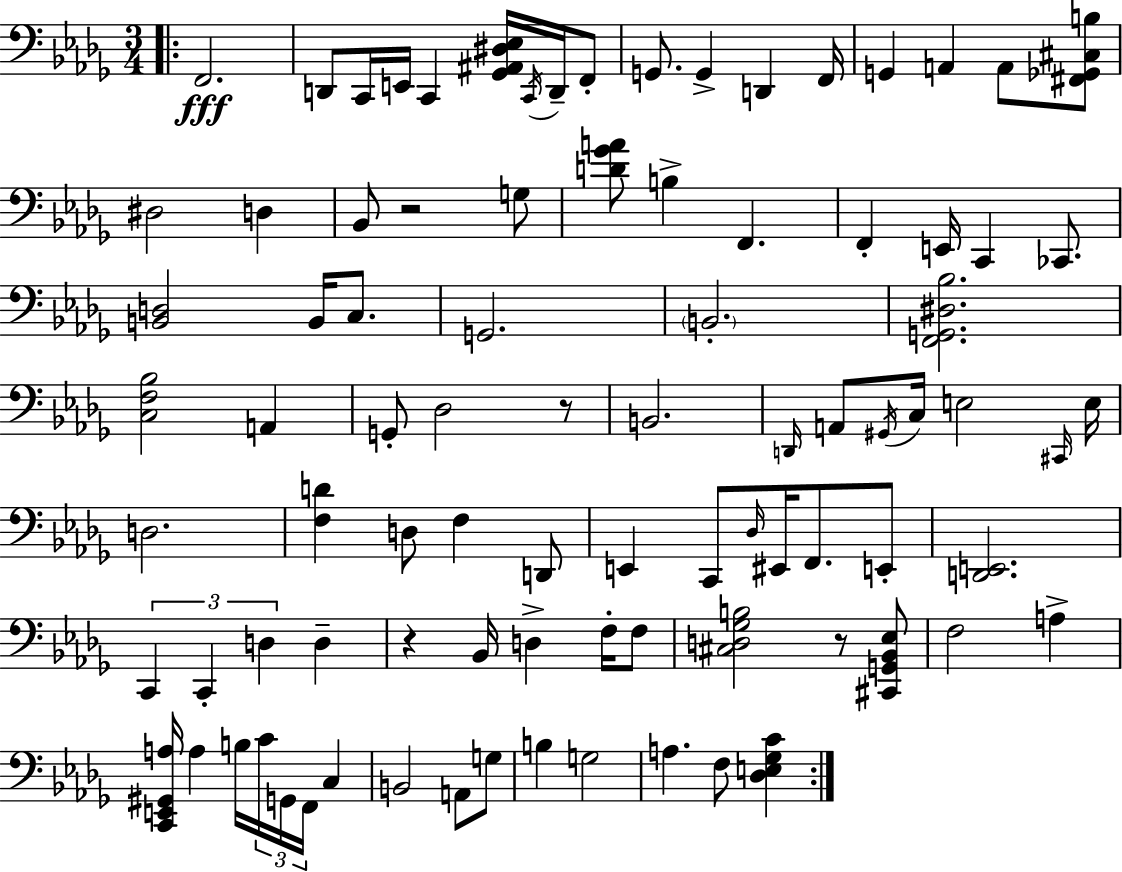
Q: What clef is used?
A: bass